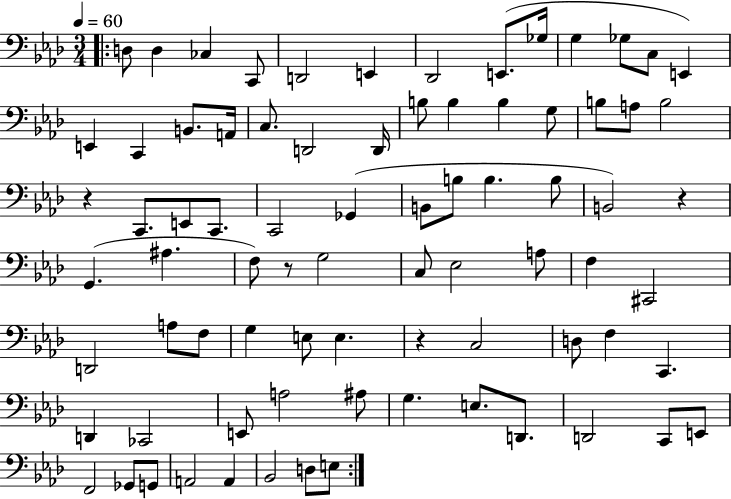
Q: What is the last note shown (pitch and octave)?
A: E3